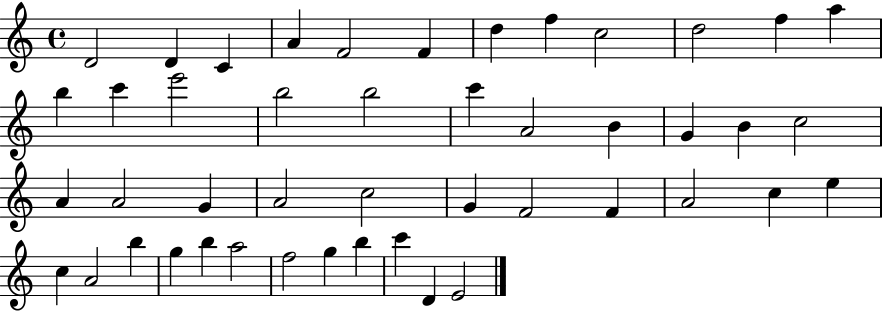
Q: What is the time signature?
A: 4/4